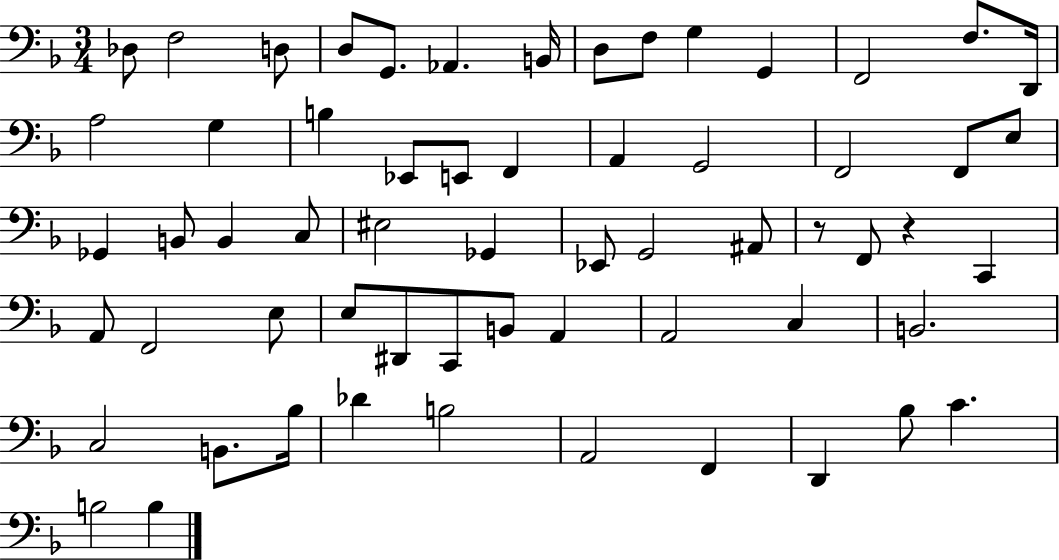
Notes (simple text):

Db3/e F3/h D3/e D3/e G2/e. Ab2/q. B2/s D3/e F3/e G3/q G2/q F2/h F3/e. D2/s A3/h G3/q B3/q Eb2/e E2/e F2/q A2/q G2/h F2/h F2/e E3/e Gb2/q B2/e B2/q C3/e E#3/h Gb2/q Eb2/e G2/h A#2/e R/e F2/e R/q C2/q A2/e F2/h E3/e E3/e D#2/e C2/e B2/e A2/q A2/h C3/q B2/h. C3/h B2/e. Bb3/s Db4/q B3/h A2/h F2/q D2/q Bb3/e C4/q. B3/h B3/q